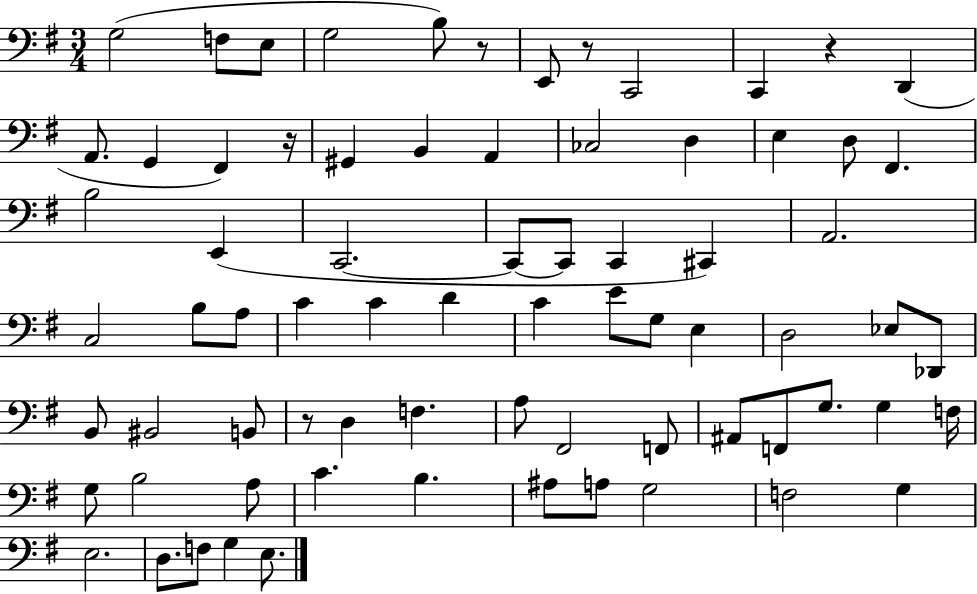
{
  \clef bass
  \numericTimeSignature
  \time 3/4
  \key g \major
  g2( f8 e8 | g2 b8) r8 | e,8 r8 c,2 | c,4 r4 d,4( | \break a,8. g,4 fis,4) r16 | gis,4 b,4 a,4 | ces2 d4 | e4 d8 fis,4. | \break b2 e,4( | c,2.~ | c,8~ c,8 c,4 cis,4) | a,2. | \break c2 b8 a8 | c'4 c'4 d'4 | c'4 e'8 g8 e4 | d2 ees8 des,8 | \break b,8 bis,2 b,8 | r8 d4 f4. | a8 fis,2 f,8 | ais,8 f,8 g8. g4 f16 | \break g8 b2 a8 | c'4. b4. | ais8 a8 g2 | f2 g4 | \break e2. | d8. f8 g4 e8. | \bar "|."
}